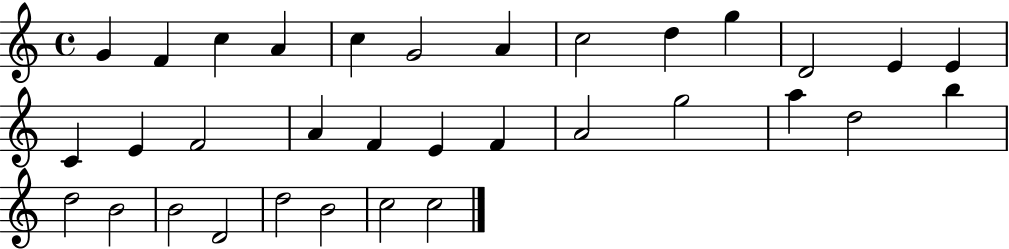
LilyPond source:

{
  \clef treble
  \time 4/4
  \defaultTimeSignature
  \key c \major
  g'4 f'4 c''4 a'4 | c''4 g'2 a'4 | c''2 d''4 g''4 | d'2 e'4 e'4 | \break c'4 e'4 f'2 | a'4 f'4 e'4 f'4 | a'2 g''2 | a''4 d''2 b''4 | \break d''2 b'2 | b'2 d'2 | d''2 b'2 | c''2 c''2 | \break \bar "|."
}